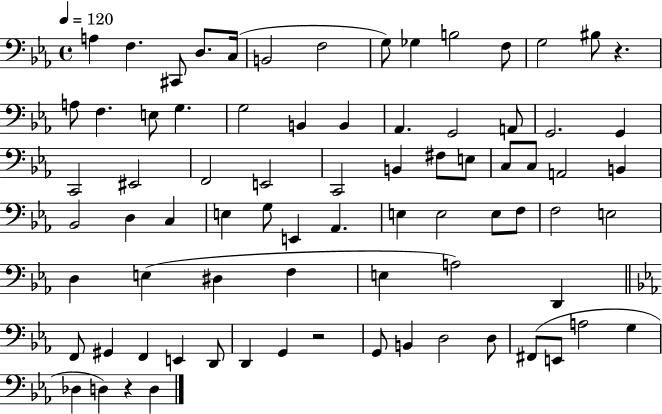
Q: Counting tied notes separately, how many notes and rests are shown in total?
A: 78